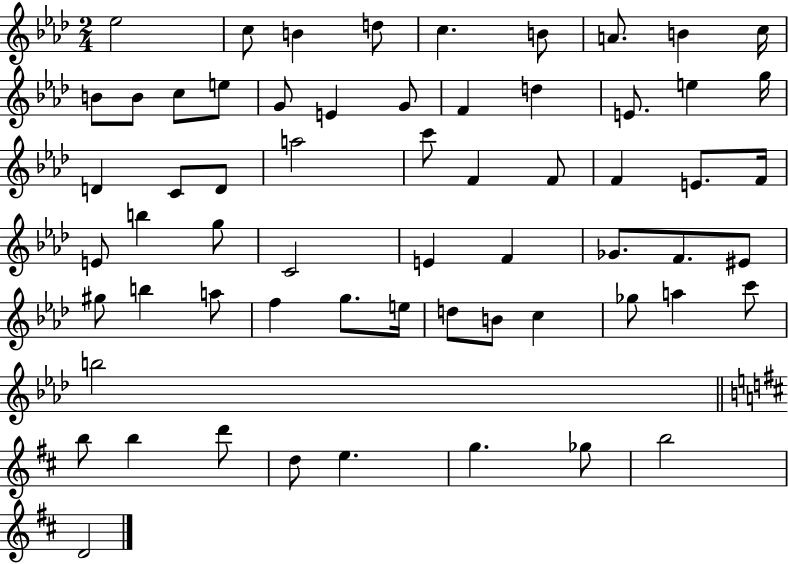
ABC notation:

X:1
T:
M:2/4
L:1/8
K:Ab
e4 | c =B2 =d | c3 =B | =A3/2 =B2 c/2 |
=B =B c =e | G =E2 G | F2 =d2 | =E3/2 =e2 g/2 |
=D2 C =D | =a4 | c' F2 F | F2 =E3/2 F/2 |
=E =b2 g | C4 | =E2 F2 | _G3/2 F3/2 ^E |
^g =b2 =a | f2 g3/2 =e/2 | =d =B c2 | _g =a2 c' |
=b4 ||
K:D
b b2 d' | d e3 | g3 _g | b4 |
D4 |]